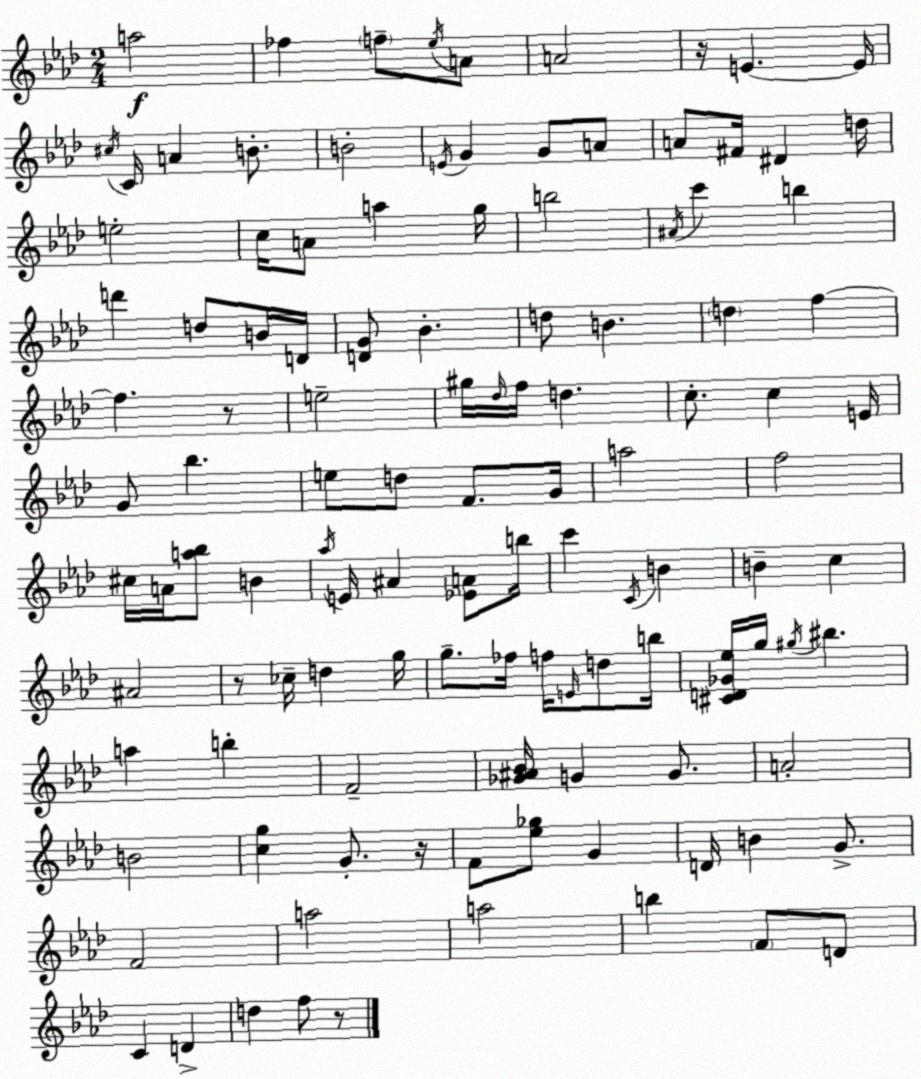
X:1
T:
M:2/4
L:1/8
K:Fm
!f!=a4 | _f2 !tenuto!=f {/e/2} =A | =A4 | z/2 =E3- =E/2 |
{/^c/2} =C/2 =A2 .=B3/2 | .=B4 | {/=E/2} G2 G =A | =A ^F/2 ^D2 =d/2 |
.=e4 | c/2 =A =a2 g/2 | =b4 | {/^A/2} c'2 =b2 |
=d'2 =d =B/2 =D/2 | [=DG] .B3 | =d =B3 | =d2 f2- |
f3 z | !tenuto!=e4 | ^g/2 {d/2} f/2 =d3 | .c3/2 c2 =E/2 |
G b3 | =e =d F3/2 G/2 | =a4 | f4 |
^c/2 =A/2 [=ab] =B2 | {/a/2} =E/2 ^A2 [_E=A] =b/2 | c'2 {/C/2} =B2 | !tenuto!=B2 c2 |
^A4 | z !tenuto!_c/2 =d2 g/2 | !tenuto!g3/2 _f/2 =f/2 {=E/2} =d =b/2 | [^C=D_Ge]/2 =g/2 {/^g/2} ^b3 |
=a2 .=b2 | !tenuto!F4 | [_G^AB]/2 =G2 =G3/2 | .=A4 |
=B4 | [cg]2 .G3/2 z/2 | F [e_g] =G2 | =D/2 =B2 !accent!G3/2 |
F4 | =a4 | =a4 | =b2 F =D |
C2 !accent!=D2 | =d2 f z |]